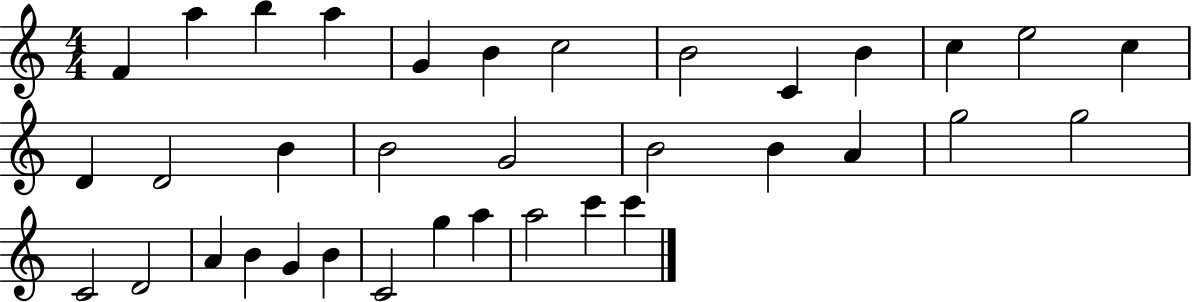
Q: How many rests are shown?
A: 0